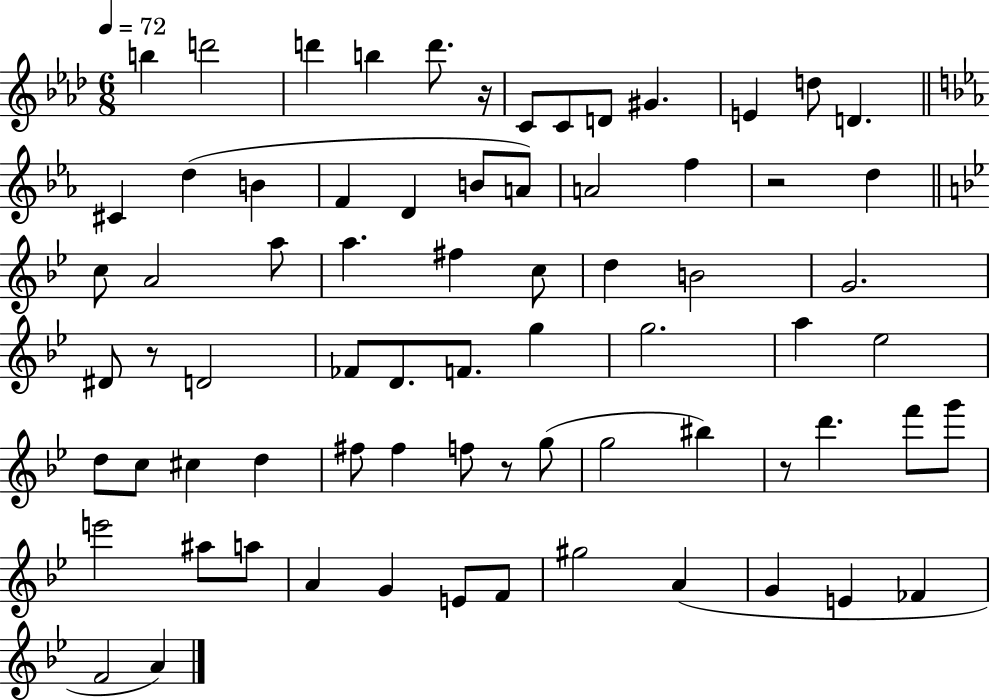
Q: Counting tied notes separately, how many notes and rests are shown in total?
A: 72